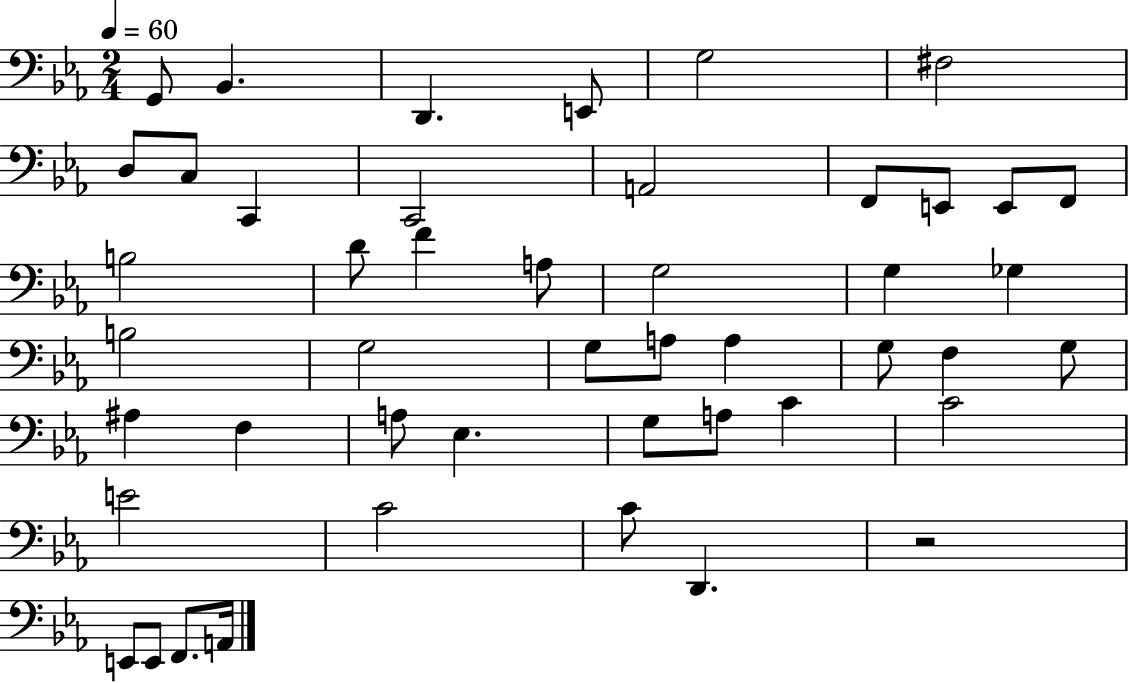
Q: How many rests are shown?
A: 1